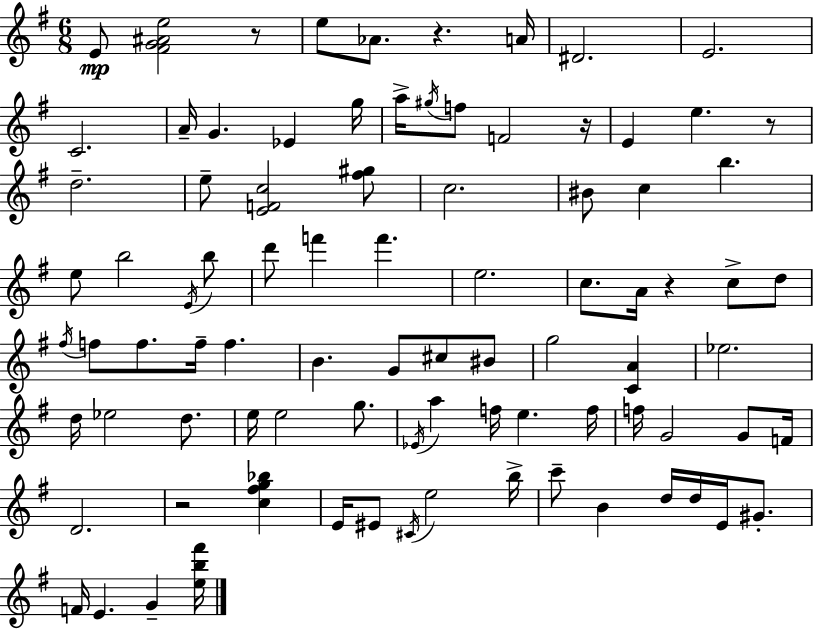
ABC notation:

X:1
T:
M:6/8
L:1/8
K:Em
!mp!E [FG^Ae]4 z | e _A3/2 z3 =A/2 | ^D6 | E6 |
C6 | !tenuto!A/2 G3 _E2 g/2 | !accent!a/2 {/^g/2} =f =F4 z/2 | E2 e3 z |
!tenuto!d6 | !tenuto!e [E=Fc]4 [^f^g] | c6 | ^B c2 =b3 |
e b4 {/E/2} b | d' =f'2 =f'3 | e6 | c3/2 A/2 z2 !accent!c d |
{/f/2} =f =f3/2 !tenuto!=f/2 =f3 | B3 G ^c ^B | g4 [CA]2 | _e6 |
d/2 _e4 d3/2 | e/2 e4 g3/2 | {/_E/2} a2 =f/2 =e3 =f/2 | =f/2 G4 G =F/2 |
D6 | z4 [cfg_b]2 | E/2 ^E {/^C/2} =e4 !accent!b/2 | !tenuto!c' B2 d/2 d/2 E/2 .^G3/2 |
=F/2 E3 !tenuto!G2 [eb^f']/2 |]